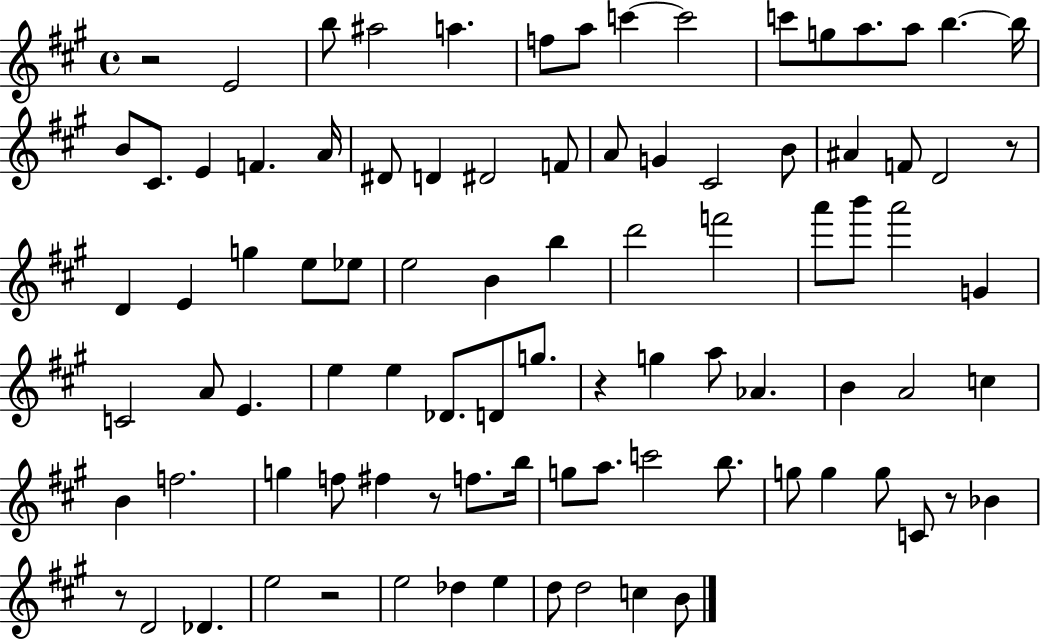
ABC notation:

X:1
T:
M:C
L:1/8
K:A
z4 E4 | b ^a4 =a3 | =f a =c'2- =c'4 | =c' =g a3/2 a b3- b/2 |
B C3/2 E2 =F3 A/2 | ^D =D2 ^D4 =F | A =G2 C4 B | ^A2 =F D4 z |
D2 E2 =g2 e _e | e4 B2 b2 | d'4 =f'4 | a' b' a'4 =G2 |
=C4 A E3 | e2 e2 _D3/2 =D =g3/2 | z2 =g2 a _A3 | B2 A4 =c2 |
B2 =f6 | =g2 =f ^f2 z =f3/2 b/2 | =g a3/2 =c'4 b3/2 | =g =g2 =g =C z _B2 |
z D4 _D3 | e4 z4 | e4 _d2 e2 | d d4 =c2 B |]